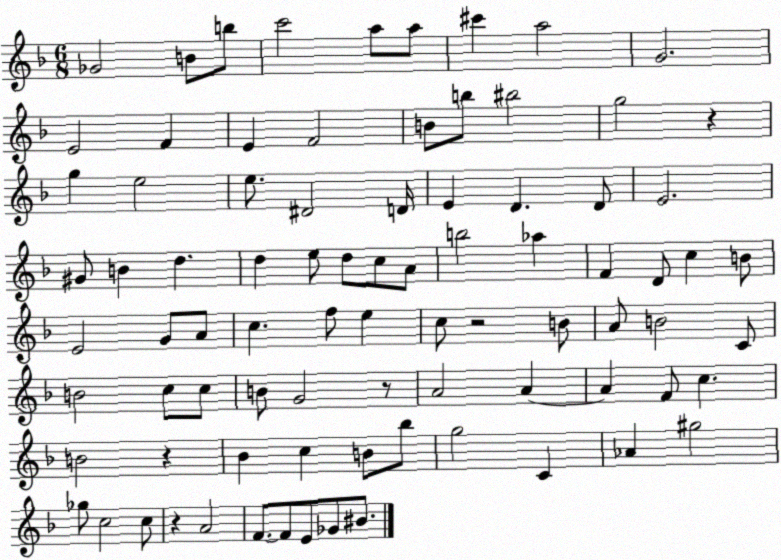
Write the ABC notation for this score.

X:1
T:
M:6/8
L:1/8
K:F
_G4 =B =b | c'4 a a | ^c'2 a4 | G6 |
E4 F2 | E2 F4 | =B =b ^b4 | g4 z2 |
g2 e4 | e3/2 ^D4 =D/2 | E2 D3 D | E6 |
^G =B2 d3 | d2 e d c A | =b4 _a2 | F2 D c2 =B |
E4 G A | c3 f e2 | c z4 =B | A =B4 C |
=B4 c c | =B G4 z | A4 A2- | A2 F c3 |
=B4 z2 | B2 c2 =B _b | g4 C2 | _A2 ^g4 |
_g c4 c | z2 A4 | F3/2- F E _G ^B3/2 |]